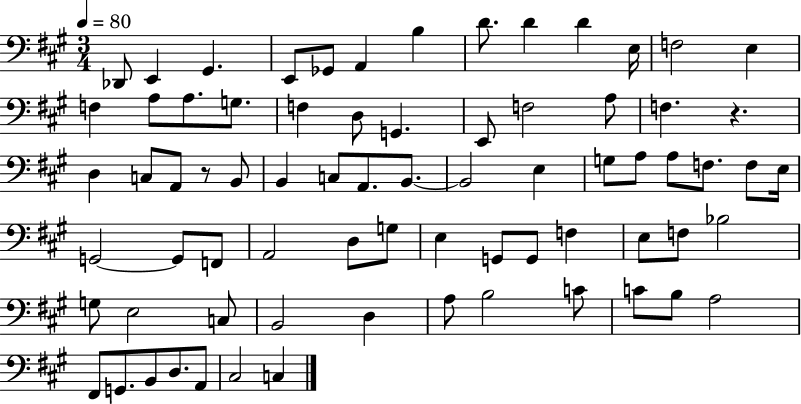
Db2/e E2/q G#2/q. E2/e Gb2/e A2/q B3/q D4/e. D4/q D4/q E3/s F3/h E3/q F3/q A3/e A3/e. G3/e. F3/q D3/e G2/q. E2/e F3/h A3/e F3/q. R/q. D3/q C3/e A2/e R/e B2/e B2/q C3/e A2/e. B2/e. B2/h E3/q G3/e A3/e A3/e F3/e. F3/e E3/s G2/h G2/e F2/e A2/h D3/e G3/e E3/q G2/e G2/e F3/q E3/e F3/e Bb3/h G3/e E3/h C3/e B2/h D3/q A3/e B3/h C4/e C4/e B3/e A3/h F#2/e G2/e. B2/e D3/e. A2/e C#3/h C3/q